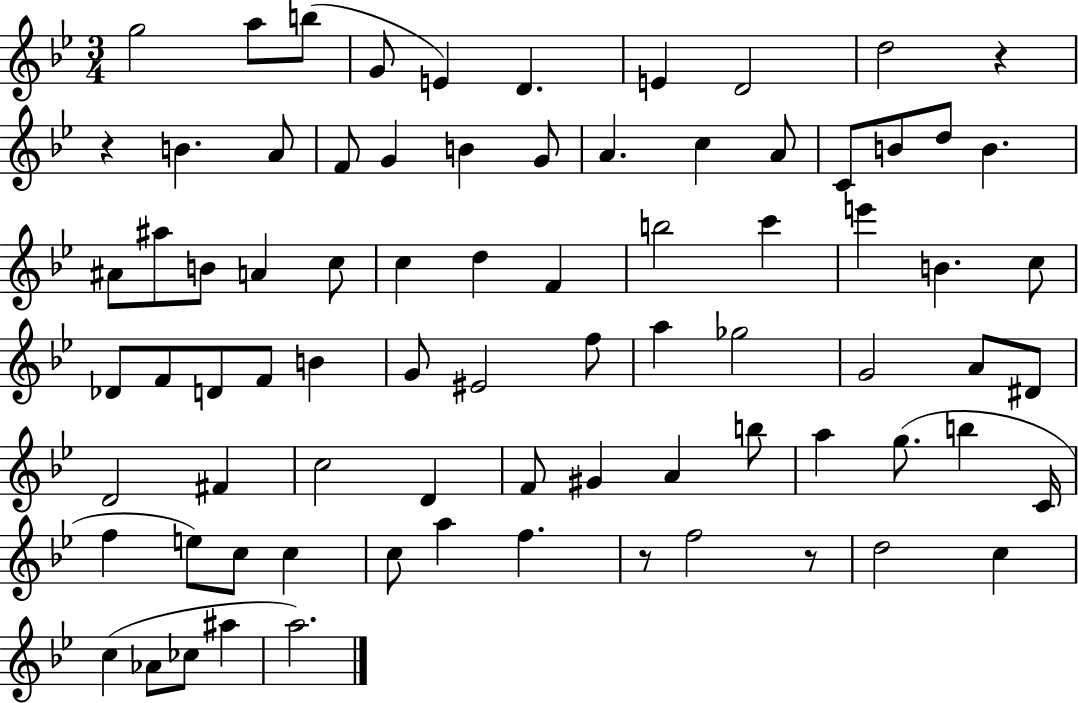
G5/h A5/e B5/e G4/e E4/q D4/q. E4/q D4/h D5/h R/q R/q B4/q. A4/e F4/e G4/q B4/q G4/e A4/q. C5/q A4/e C4/e B4/e D5/e B4/q. A#4/e A#5/e B4/e A4/q C5/e C5/q D5/q F4/q B5/h C6/q E6/q B4/q. C5/e Db4/e F4/e D4/e F4/e B4/q G4/e E#4/h F5/e A5/q Gb5/h G4/h A4/e D#4/e D4/h F#4/q C5/h D4/q F4/e G#4/q A4/q B5/e A5/q G5/e. B5/q C4/s F5/q E5/e C5/e C5/q C5/e A5/q F5/q. R/e F5/h R/e D5/h C5/q C5/q Ab4/e Cb5/e A#5/q A5/h.